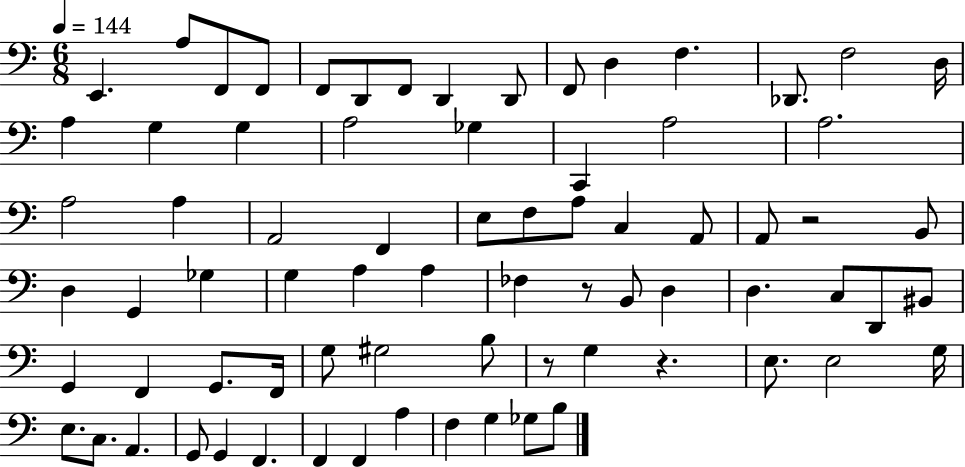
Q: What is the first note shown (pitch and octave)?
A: E2